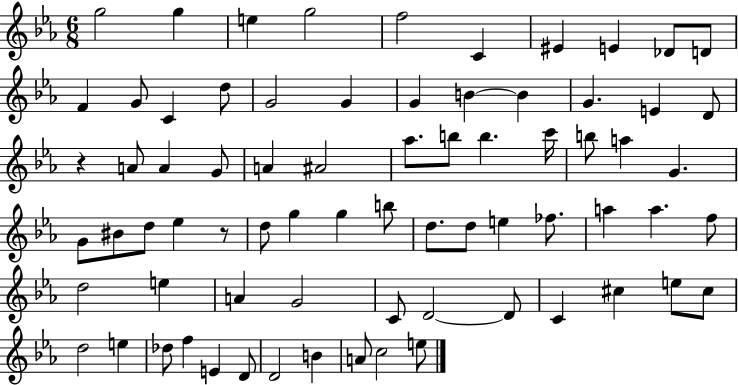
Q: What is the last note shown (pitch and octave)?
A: E5